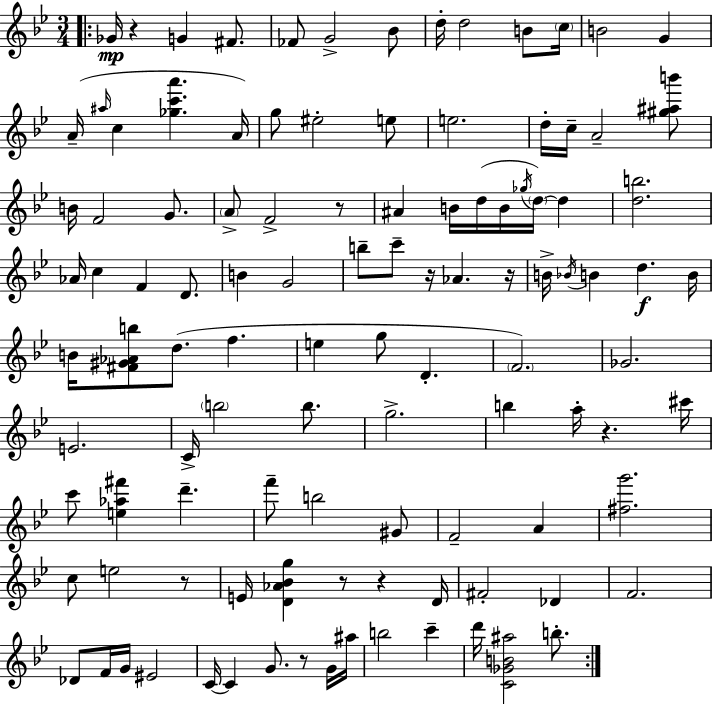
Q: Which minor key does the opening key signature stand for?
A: G minor